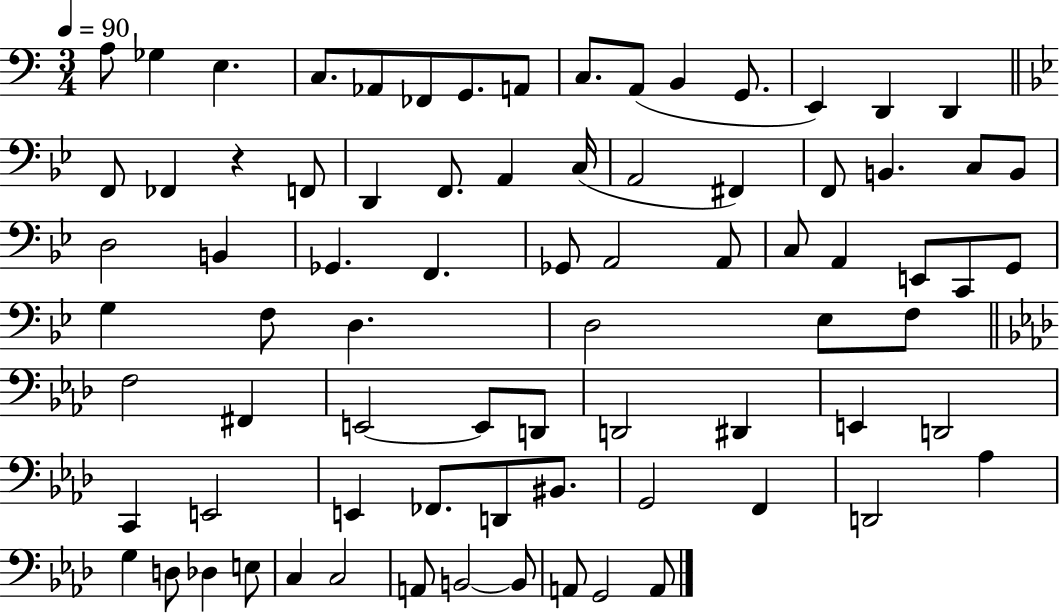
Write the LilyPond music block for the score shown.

{
  \clef bass
  \numericTimeSignature
  \time 3/4
  \key c \major
  \tempo 4 = 90
  a8 ges4 e4. | c8. aes,8 fes,8 g,8. a,8 | c8. a,8( b,4 g,8. | e,4) d,4 d,4 | \break \bar "||" \break \key bes \major f,8 fes,4 r4 f,8 | d,4 f,8. a,4 c16( | a,2 fis,4) | f,8 b,4. c8 b,8 | \break d2 b,4 | ges,4. f,4. | ges,8 a,2 a,8 | c8 a,4 e,8 c,8 g,8 | \break g4 f8 d4. | d2 ees8 f8 | \bar "||" \break \key aes \major f2 fis,4 | e,2~ e,8 d,8 | d,2 dis,4 | e,4 d,2 | \break c,4 e,2 | e,4 fes,8. d,8 bis,8. | g,2 f,4 | d,2 aes4 | \break g4 d8 des4 e8 | c4 c2 | a,8 b,2~ b,8 | a,8 g,2 a,8 | \break \bar "|."
}